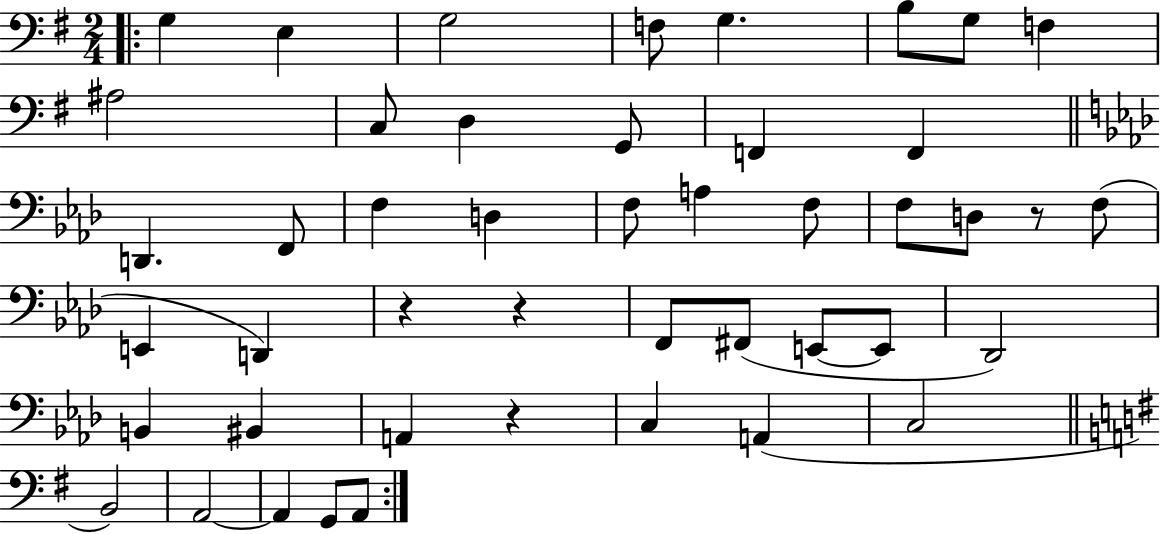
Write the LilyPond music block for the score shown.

{
  \clef bass
  \numericTimeSignature
  \time 2/4
  \key g \major
  \repeat volta 2 { \bar ".|:" g4 e4 | g2 | f8 g4. | b8 g8 f4 | \break ais2 | c8 d4 g,8 | f,4 f,4 | \bar "||" \break \key aes \major d,4. f,8 | f4 d4 | f8 a4 f8 | f8 d8 r8 f8( | \break e,4 d,4) | r4 r4 | f,8 fis,8( e,8~ e,8 | des,2) | \break b,4 bis,4 | a,4 r4 | c4 a,4( | c2 | \break \bar "||" \break \key e \minor b,2) | a,2~ | a,4 g,8 a,8 | }
}